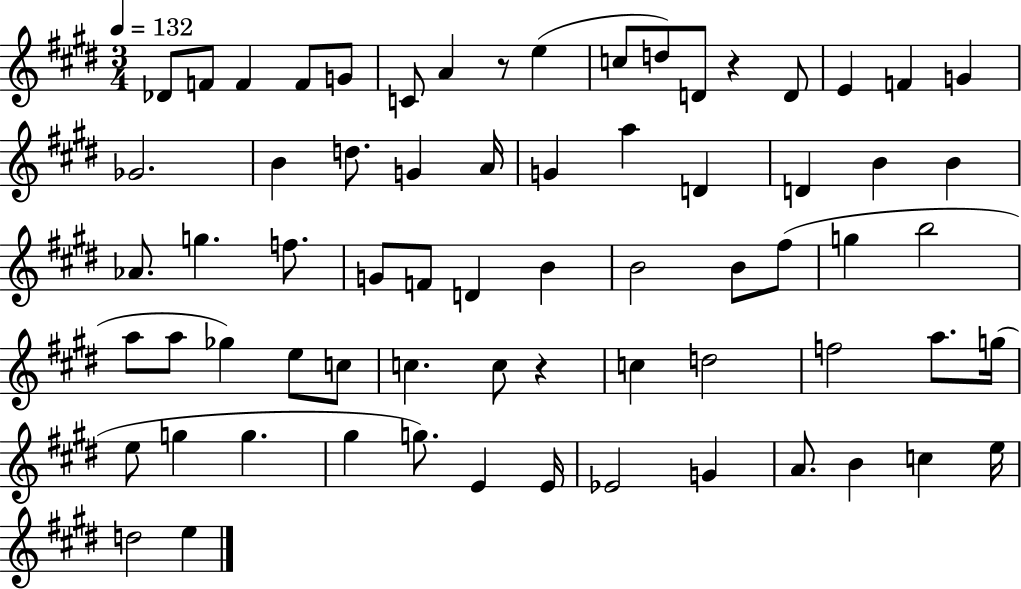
{
  \clef treble
  \numericTimeSignature
  \time 3/4
  \key e \major
  \tempo 4 = 132
  des'8 f'8 f'4 f'8 g'8 | c'8 a'4 r8 e''4( | c''8 d''8) d'8 r4 d'8 | e'4 f'4 g'4 | \break ges'2. | b'4 d''8. g'4 a'16 | g'4 a''4 d'4 | d'4 b'4 b'4 | \break aes'8. g''4. f''8. | g'8 f'8 d'4 b'4 | b'2 b'8 fis''8( | g''4 b''2 | \break a''8 a''8 ges''4) e''8 c''8 | c''4. c''8 r4 | c''4 d''2 | f''2 a''8. g''16( | \break e''8 g''4 g''4. | gis''4 g''8.) e'4 e'16 | ees'2 g'4 | a'8. b'4 c''4 e''16 | \break d''2 e''4 | \bar "|."
}